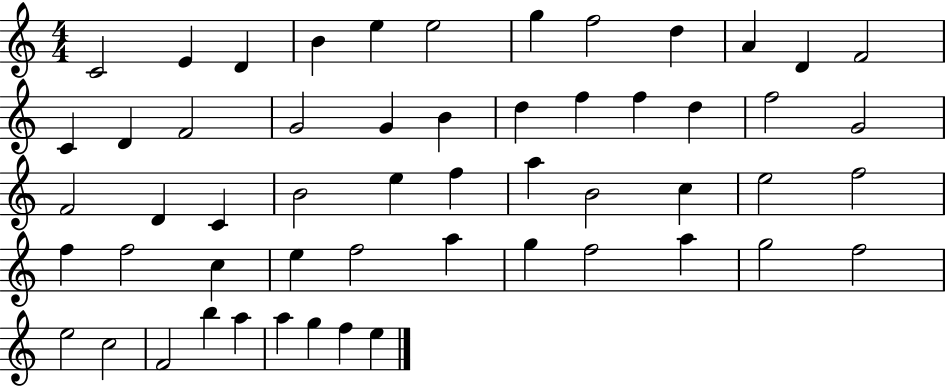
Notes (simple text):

C4/h E4/q D4/q B4/q E5/q E5/h G5/q F5/h D5/q A4/q D4/q F4/h C4/q D4/q F4/h G4/h G4/q B4/q D5/q F5/q F5/q D5/q F5/h G4/h F4/h D4/q C4/q B4/h E5/q F5/q A5/q B4/h C5/q E5/h F5/h F5/q F5/h C5/q E5/q F5/h A5/q G5/q F5/h A5/q G5/h F5/h E5/h C5/h F4/h B5/q A5/q A5/q G5/q F5/q E5/q